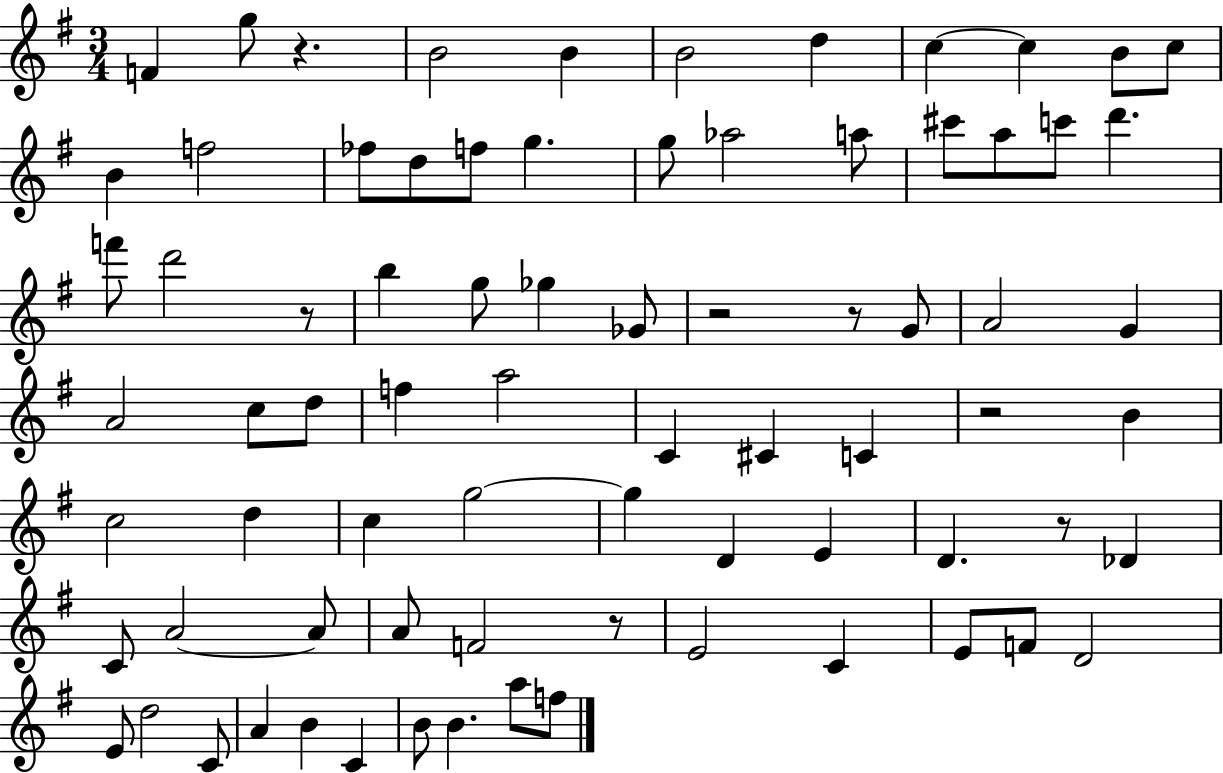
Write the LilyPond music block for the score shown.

{
  \clef treble
  \numericTimeSignature
  \time 3/4
  \key g \major
  f'4 g''8 r4. | b'2 b'4 | b'2 d''4 | c''4~ c''4 b'8 c''8 | \break b'4 f''2 | fes''8 d''8 f''8 g''4. | g''8 aes''2 a''8 | cis'''8 a''8 c'''8 d'''4. | \break f'''8 d'''2 r8 | b''4 g''8 ges''4 ges'8 | r2 r8 g'8 | a'2 g'4 | \break a'2 c''8 d''8 | f''4 a''2 | c'4 cis'4 c'4 | r2 b'4 | \break c''2 d''4 | c''4 g''2~ | g''4 d'4 e'4 | d'4. r8 des'4 | \break c'8 a'2~ a'8 | a'8 f'2 r8 | e'2 c'4 | e'8 f'8 d'2 | \break e'8 d''2 c'8 | a'4 b'4 c'4 | b'8 b'4. a''8 f''8 | \bar "|."
}